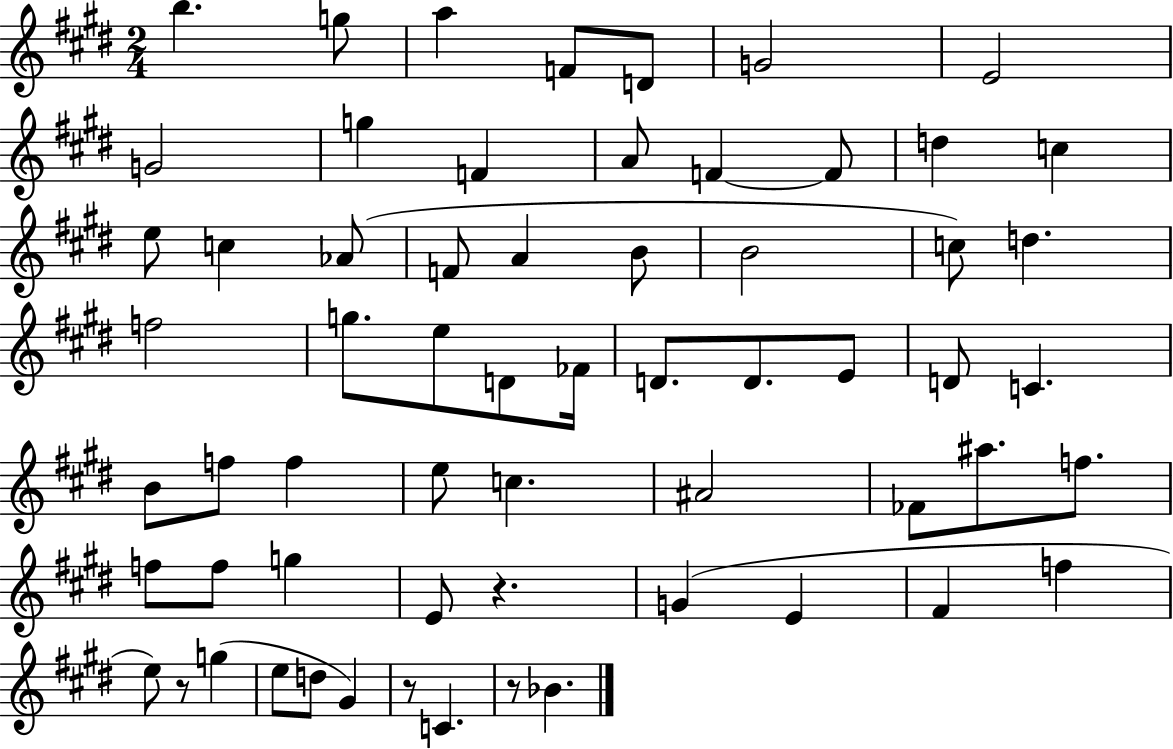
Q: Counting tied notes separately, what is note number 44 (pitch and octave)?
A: F5